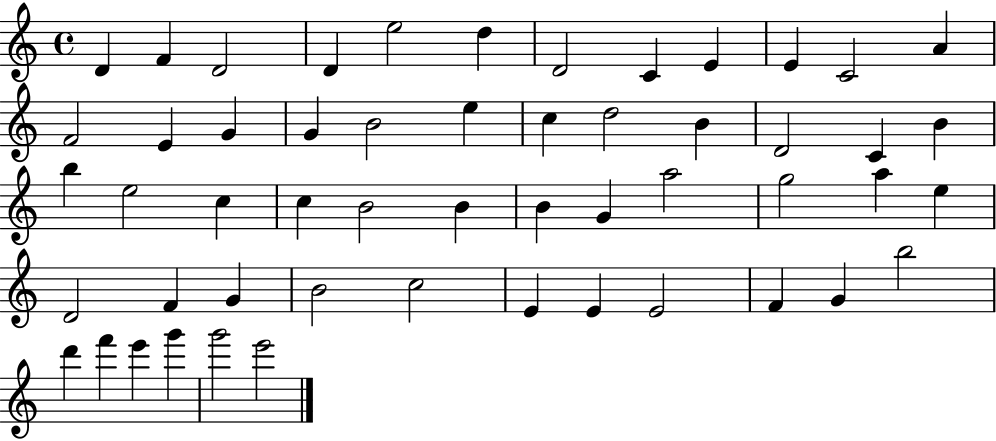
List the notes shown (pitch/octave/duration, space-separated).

D4/q F4/q D4/h D4/q E5/h D5/q D4/h C4/q E4/q E4/q C4/h A4/q F4/h E4/q G4/q G4/q B4/h E5/q C5/q D5/h B4/q D4/h C4/q B4/q B5/q E5/h C5/q C5/q B4/h B4/q B4/q G4/q A5/h G5/h A5/q E5/q D4/h F4/q G4/q B4/h C5/h E4/q E4/q E4/h F4/q G4/q B5/h D6/q F6/q E6/q G6/q G6/h E6/h